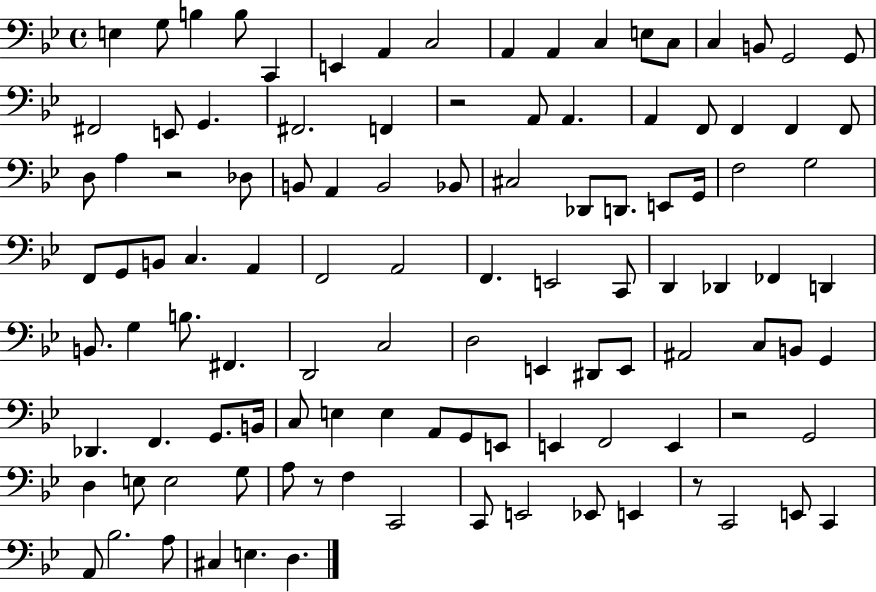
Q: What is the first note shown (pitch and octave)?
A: E3